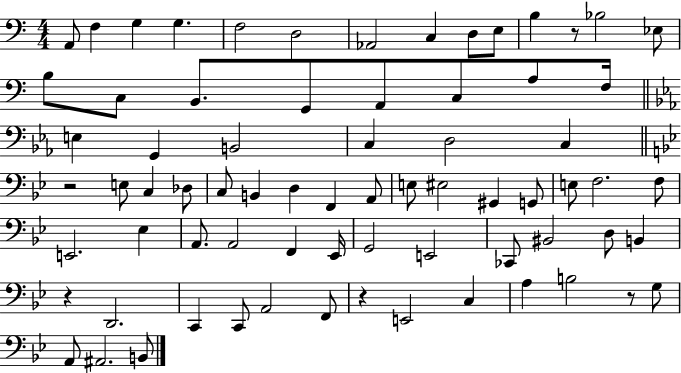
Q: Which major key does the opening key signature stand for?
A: C major